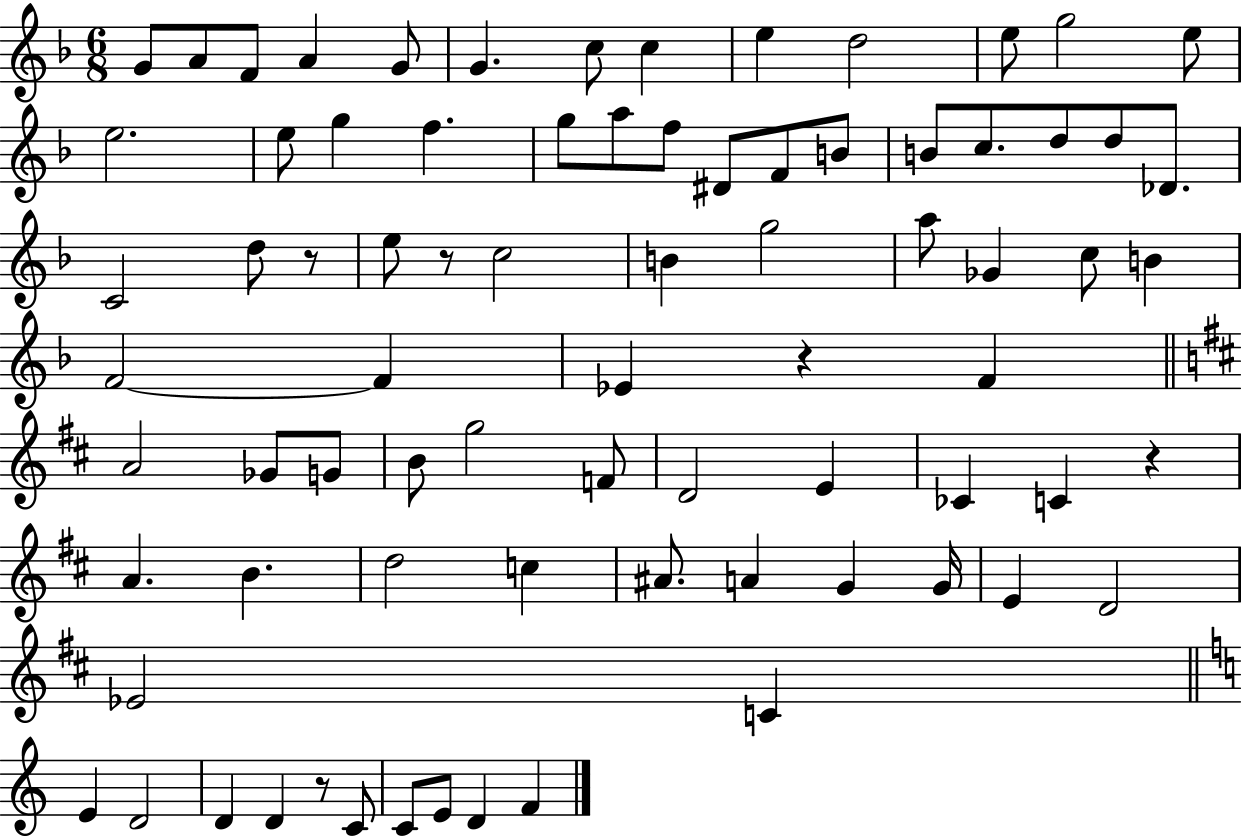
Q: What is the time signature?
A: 6/8